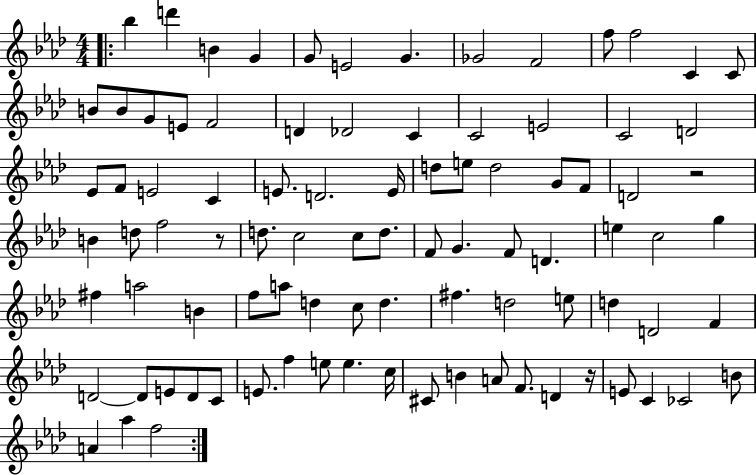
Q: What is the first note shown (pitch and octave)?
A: Bb5